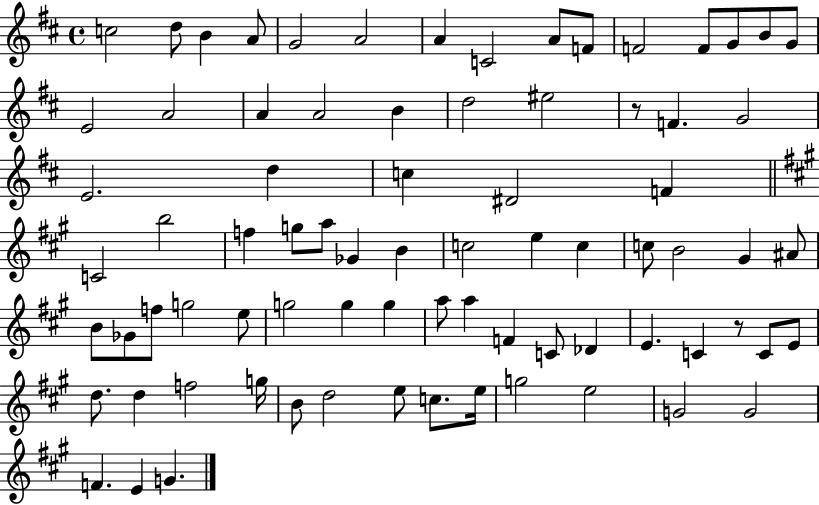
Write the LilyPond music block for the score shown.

{
  \clef treble
  \time 4/4
  \defaultTimeSignature
  \key d \major
  c''2 d''8 b'4 a'8 | g'2 a'2 | a'4 c'2 a'8 f'8 | f'2 f'8 g'8 b'8 g'8 | \break e'2 a'2 | a'4 a'2 b'4 | d''2 eis''2 | r8 f'4. g'2 | \break e'2. d''4 | c''4 dis'2 f'4 | \bar "||" \break \key a \major c'2 b''2 | f''4 g''8 a''8 ges'4 b'4 | c''2 e''4 c''4 | c''8 b'2 gis'4 ais'8 | \break b'8 ges'8 f''8 g''2 e''8 | g''2 g''4 g''4 | a''8 a''4 f'4 c'8 des'4 | e'4. c'4 r8 c'8 e'8 | \break d''8. d''4 f''2 g''16 | b'8 d''2 e''8 c''8. e''16 | g''2 e''2 | g'2 g'2 | \break f'4. e'4 g'4. | \bar "|."
}